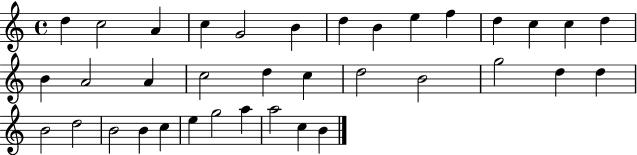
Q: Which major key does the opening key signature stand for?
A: C major